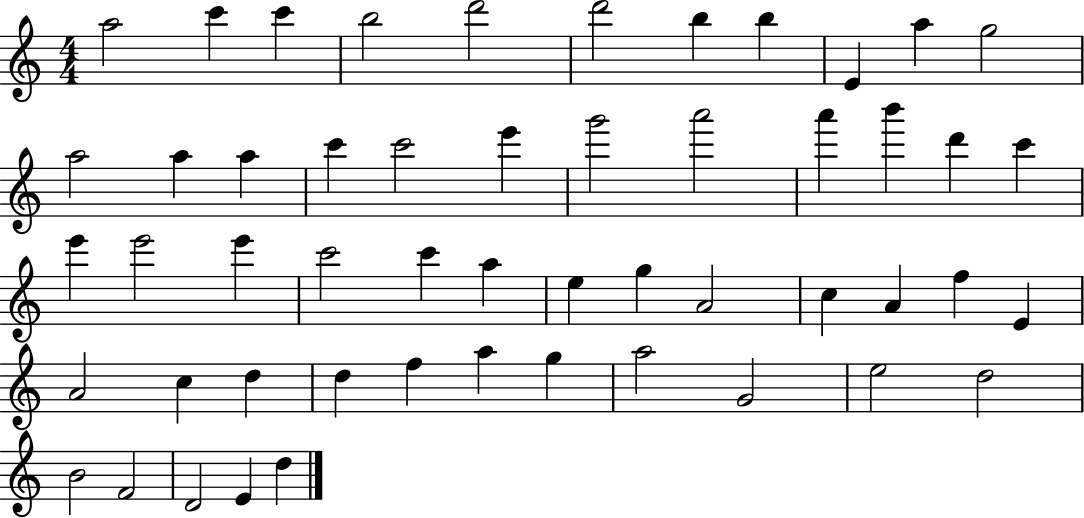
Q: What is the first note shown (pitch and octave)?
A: A5